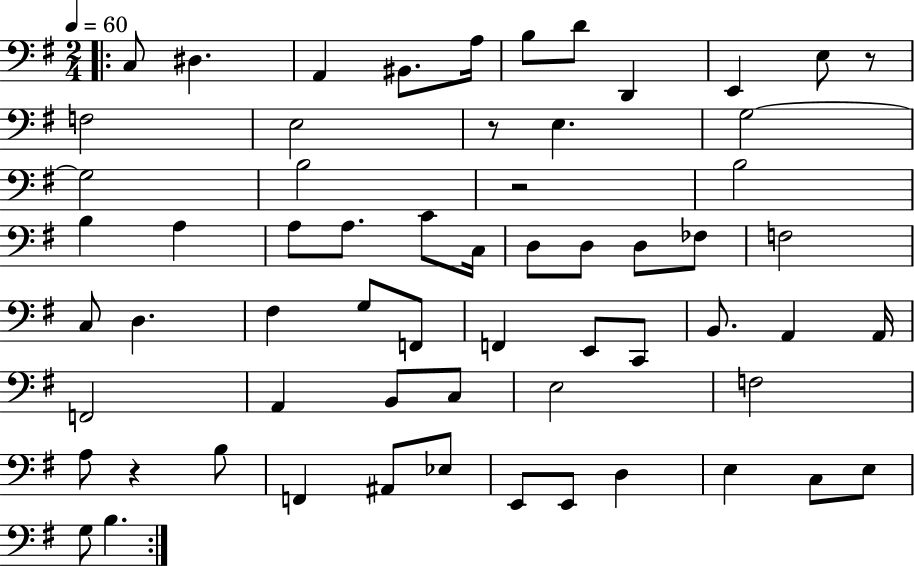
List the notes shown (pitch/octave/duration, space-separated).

C3/e D#3/q. A2/q B#2/e. A3/s B3/e D4/e D2/q E2/q E3/e R/e F3/h E3/h R/e E3/q. G3/h G3/h B3/h R/h B3/h B3/q A3/q A3/e A3/e. C4/e C3/s D3/e D3/e D3/e Fb3/e F3/h C3/e D3/q. F#3/q G3/e F2/e F2/q E2/e C2/e B2/e. A2/q A2/s F2/h A2/q B2/e C3/e E3/h F3/h A3/e R/q B3/e F2/q A#2/e Eb3/e E2/e E2/e D3/q E3/q C3/e E3/e G3/e B3/q.